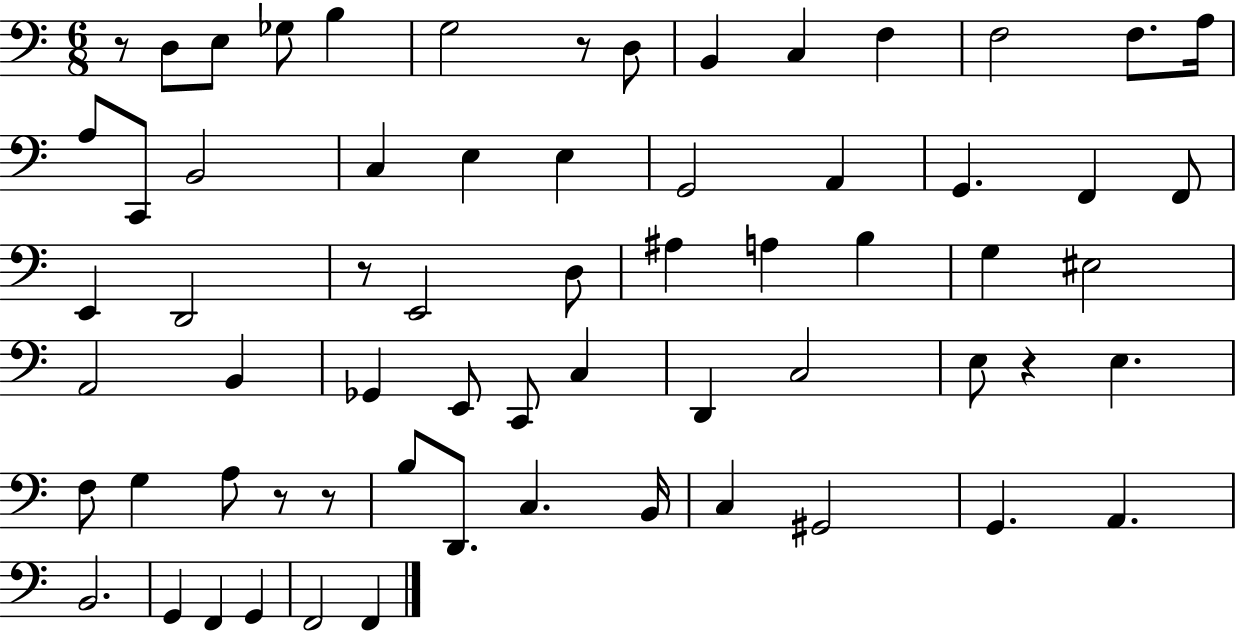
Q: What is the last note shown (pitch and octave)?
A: F2